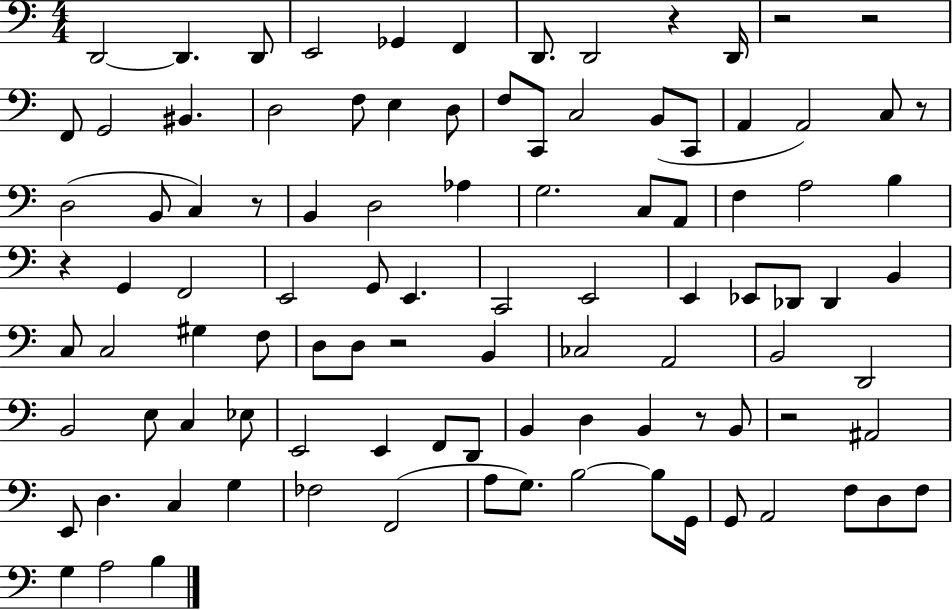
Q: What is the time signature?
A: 4/4